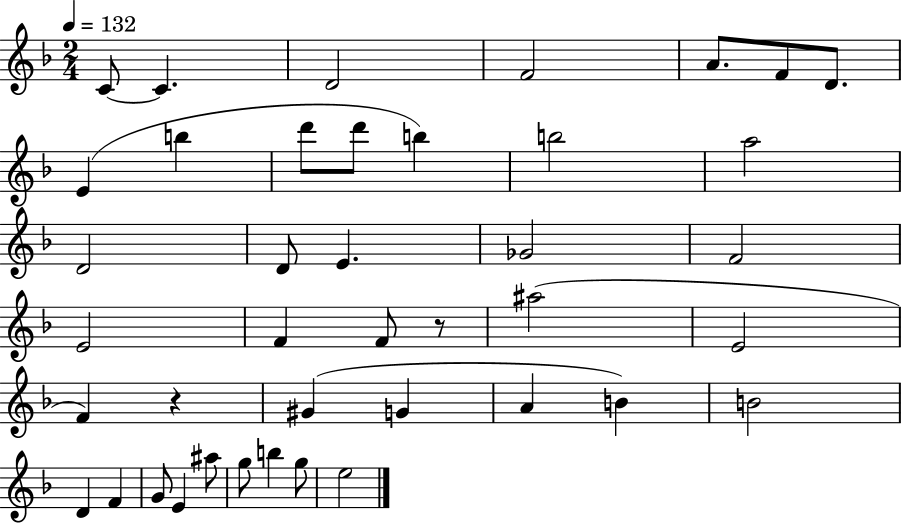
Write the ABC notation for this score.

X:1
T:
M:2/4
L:1/8
Q:1/4=132
K:F
C- C3 | D4 | F4 | A3/2 F D3/2 |
(E2 =b2 | d' d' =b2) | =b4 | a4 |
D4 | D E3 | _G4 | F4 |
E4 | F2 F z | (^a4 | E4 |
F2) z2 | (^G2 =G2 | A2 =B2) | =B4 |
D2 F2 | G E2 ^a | g =b2 g | e4 |]